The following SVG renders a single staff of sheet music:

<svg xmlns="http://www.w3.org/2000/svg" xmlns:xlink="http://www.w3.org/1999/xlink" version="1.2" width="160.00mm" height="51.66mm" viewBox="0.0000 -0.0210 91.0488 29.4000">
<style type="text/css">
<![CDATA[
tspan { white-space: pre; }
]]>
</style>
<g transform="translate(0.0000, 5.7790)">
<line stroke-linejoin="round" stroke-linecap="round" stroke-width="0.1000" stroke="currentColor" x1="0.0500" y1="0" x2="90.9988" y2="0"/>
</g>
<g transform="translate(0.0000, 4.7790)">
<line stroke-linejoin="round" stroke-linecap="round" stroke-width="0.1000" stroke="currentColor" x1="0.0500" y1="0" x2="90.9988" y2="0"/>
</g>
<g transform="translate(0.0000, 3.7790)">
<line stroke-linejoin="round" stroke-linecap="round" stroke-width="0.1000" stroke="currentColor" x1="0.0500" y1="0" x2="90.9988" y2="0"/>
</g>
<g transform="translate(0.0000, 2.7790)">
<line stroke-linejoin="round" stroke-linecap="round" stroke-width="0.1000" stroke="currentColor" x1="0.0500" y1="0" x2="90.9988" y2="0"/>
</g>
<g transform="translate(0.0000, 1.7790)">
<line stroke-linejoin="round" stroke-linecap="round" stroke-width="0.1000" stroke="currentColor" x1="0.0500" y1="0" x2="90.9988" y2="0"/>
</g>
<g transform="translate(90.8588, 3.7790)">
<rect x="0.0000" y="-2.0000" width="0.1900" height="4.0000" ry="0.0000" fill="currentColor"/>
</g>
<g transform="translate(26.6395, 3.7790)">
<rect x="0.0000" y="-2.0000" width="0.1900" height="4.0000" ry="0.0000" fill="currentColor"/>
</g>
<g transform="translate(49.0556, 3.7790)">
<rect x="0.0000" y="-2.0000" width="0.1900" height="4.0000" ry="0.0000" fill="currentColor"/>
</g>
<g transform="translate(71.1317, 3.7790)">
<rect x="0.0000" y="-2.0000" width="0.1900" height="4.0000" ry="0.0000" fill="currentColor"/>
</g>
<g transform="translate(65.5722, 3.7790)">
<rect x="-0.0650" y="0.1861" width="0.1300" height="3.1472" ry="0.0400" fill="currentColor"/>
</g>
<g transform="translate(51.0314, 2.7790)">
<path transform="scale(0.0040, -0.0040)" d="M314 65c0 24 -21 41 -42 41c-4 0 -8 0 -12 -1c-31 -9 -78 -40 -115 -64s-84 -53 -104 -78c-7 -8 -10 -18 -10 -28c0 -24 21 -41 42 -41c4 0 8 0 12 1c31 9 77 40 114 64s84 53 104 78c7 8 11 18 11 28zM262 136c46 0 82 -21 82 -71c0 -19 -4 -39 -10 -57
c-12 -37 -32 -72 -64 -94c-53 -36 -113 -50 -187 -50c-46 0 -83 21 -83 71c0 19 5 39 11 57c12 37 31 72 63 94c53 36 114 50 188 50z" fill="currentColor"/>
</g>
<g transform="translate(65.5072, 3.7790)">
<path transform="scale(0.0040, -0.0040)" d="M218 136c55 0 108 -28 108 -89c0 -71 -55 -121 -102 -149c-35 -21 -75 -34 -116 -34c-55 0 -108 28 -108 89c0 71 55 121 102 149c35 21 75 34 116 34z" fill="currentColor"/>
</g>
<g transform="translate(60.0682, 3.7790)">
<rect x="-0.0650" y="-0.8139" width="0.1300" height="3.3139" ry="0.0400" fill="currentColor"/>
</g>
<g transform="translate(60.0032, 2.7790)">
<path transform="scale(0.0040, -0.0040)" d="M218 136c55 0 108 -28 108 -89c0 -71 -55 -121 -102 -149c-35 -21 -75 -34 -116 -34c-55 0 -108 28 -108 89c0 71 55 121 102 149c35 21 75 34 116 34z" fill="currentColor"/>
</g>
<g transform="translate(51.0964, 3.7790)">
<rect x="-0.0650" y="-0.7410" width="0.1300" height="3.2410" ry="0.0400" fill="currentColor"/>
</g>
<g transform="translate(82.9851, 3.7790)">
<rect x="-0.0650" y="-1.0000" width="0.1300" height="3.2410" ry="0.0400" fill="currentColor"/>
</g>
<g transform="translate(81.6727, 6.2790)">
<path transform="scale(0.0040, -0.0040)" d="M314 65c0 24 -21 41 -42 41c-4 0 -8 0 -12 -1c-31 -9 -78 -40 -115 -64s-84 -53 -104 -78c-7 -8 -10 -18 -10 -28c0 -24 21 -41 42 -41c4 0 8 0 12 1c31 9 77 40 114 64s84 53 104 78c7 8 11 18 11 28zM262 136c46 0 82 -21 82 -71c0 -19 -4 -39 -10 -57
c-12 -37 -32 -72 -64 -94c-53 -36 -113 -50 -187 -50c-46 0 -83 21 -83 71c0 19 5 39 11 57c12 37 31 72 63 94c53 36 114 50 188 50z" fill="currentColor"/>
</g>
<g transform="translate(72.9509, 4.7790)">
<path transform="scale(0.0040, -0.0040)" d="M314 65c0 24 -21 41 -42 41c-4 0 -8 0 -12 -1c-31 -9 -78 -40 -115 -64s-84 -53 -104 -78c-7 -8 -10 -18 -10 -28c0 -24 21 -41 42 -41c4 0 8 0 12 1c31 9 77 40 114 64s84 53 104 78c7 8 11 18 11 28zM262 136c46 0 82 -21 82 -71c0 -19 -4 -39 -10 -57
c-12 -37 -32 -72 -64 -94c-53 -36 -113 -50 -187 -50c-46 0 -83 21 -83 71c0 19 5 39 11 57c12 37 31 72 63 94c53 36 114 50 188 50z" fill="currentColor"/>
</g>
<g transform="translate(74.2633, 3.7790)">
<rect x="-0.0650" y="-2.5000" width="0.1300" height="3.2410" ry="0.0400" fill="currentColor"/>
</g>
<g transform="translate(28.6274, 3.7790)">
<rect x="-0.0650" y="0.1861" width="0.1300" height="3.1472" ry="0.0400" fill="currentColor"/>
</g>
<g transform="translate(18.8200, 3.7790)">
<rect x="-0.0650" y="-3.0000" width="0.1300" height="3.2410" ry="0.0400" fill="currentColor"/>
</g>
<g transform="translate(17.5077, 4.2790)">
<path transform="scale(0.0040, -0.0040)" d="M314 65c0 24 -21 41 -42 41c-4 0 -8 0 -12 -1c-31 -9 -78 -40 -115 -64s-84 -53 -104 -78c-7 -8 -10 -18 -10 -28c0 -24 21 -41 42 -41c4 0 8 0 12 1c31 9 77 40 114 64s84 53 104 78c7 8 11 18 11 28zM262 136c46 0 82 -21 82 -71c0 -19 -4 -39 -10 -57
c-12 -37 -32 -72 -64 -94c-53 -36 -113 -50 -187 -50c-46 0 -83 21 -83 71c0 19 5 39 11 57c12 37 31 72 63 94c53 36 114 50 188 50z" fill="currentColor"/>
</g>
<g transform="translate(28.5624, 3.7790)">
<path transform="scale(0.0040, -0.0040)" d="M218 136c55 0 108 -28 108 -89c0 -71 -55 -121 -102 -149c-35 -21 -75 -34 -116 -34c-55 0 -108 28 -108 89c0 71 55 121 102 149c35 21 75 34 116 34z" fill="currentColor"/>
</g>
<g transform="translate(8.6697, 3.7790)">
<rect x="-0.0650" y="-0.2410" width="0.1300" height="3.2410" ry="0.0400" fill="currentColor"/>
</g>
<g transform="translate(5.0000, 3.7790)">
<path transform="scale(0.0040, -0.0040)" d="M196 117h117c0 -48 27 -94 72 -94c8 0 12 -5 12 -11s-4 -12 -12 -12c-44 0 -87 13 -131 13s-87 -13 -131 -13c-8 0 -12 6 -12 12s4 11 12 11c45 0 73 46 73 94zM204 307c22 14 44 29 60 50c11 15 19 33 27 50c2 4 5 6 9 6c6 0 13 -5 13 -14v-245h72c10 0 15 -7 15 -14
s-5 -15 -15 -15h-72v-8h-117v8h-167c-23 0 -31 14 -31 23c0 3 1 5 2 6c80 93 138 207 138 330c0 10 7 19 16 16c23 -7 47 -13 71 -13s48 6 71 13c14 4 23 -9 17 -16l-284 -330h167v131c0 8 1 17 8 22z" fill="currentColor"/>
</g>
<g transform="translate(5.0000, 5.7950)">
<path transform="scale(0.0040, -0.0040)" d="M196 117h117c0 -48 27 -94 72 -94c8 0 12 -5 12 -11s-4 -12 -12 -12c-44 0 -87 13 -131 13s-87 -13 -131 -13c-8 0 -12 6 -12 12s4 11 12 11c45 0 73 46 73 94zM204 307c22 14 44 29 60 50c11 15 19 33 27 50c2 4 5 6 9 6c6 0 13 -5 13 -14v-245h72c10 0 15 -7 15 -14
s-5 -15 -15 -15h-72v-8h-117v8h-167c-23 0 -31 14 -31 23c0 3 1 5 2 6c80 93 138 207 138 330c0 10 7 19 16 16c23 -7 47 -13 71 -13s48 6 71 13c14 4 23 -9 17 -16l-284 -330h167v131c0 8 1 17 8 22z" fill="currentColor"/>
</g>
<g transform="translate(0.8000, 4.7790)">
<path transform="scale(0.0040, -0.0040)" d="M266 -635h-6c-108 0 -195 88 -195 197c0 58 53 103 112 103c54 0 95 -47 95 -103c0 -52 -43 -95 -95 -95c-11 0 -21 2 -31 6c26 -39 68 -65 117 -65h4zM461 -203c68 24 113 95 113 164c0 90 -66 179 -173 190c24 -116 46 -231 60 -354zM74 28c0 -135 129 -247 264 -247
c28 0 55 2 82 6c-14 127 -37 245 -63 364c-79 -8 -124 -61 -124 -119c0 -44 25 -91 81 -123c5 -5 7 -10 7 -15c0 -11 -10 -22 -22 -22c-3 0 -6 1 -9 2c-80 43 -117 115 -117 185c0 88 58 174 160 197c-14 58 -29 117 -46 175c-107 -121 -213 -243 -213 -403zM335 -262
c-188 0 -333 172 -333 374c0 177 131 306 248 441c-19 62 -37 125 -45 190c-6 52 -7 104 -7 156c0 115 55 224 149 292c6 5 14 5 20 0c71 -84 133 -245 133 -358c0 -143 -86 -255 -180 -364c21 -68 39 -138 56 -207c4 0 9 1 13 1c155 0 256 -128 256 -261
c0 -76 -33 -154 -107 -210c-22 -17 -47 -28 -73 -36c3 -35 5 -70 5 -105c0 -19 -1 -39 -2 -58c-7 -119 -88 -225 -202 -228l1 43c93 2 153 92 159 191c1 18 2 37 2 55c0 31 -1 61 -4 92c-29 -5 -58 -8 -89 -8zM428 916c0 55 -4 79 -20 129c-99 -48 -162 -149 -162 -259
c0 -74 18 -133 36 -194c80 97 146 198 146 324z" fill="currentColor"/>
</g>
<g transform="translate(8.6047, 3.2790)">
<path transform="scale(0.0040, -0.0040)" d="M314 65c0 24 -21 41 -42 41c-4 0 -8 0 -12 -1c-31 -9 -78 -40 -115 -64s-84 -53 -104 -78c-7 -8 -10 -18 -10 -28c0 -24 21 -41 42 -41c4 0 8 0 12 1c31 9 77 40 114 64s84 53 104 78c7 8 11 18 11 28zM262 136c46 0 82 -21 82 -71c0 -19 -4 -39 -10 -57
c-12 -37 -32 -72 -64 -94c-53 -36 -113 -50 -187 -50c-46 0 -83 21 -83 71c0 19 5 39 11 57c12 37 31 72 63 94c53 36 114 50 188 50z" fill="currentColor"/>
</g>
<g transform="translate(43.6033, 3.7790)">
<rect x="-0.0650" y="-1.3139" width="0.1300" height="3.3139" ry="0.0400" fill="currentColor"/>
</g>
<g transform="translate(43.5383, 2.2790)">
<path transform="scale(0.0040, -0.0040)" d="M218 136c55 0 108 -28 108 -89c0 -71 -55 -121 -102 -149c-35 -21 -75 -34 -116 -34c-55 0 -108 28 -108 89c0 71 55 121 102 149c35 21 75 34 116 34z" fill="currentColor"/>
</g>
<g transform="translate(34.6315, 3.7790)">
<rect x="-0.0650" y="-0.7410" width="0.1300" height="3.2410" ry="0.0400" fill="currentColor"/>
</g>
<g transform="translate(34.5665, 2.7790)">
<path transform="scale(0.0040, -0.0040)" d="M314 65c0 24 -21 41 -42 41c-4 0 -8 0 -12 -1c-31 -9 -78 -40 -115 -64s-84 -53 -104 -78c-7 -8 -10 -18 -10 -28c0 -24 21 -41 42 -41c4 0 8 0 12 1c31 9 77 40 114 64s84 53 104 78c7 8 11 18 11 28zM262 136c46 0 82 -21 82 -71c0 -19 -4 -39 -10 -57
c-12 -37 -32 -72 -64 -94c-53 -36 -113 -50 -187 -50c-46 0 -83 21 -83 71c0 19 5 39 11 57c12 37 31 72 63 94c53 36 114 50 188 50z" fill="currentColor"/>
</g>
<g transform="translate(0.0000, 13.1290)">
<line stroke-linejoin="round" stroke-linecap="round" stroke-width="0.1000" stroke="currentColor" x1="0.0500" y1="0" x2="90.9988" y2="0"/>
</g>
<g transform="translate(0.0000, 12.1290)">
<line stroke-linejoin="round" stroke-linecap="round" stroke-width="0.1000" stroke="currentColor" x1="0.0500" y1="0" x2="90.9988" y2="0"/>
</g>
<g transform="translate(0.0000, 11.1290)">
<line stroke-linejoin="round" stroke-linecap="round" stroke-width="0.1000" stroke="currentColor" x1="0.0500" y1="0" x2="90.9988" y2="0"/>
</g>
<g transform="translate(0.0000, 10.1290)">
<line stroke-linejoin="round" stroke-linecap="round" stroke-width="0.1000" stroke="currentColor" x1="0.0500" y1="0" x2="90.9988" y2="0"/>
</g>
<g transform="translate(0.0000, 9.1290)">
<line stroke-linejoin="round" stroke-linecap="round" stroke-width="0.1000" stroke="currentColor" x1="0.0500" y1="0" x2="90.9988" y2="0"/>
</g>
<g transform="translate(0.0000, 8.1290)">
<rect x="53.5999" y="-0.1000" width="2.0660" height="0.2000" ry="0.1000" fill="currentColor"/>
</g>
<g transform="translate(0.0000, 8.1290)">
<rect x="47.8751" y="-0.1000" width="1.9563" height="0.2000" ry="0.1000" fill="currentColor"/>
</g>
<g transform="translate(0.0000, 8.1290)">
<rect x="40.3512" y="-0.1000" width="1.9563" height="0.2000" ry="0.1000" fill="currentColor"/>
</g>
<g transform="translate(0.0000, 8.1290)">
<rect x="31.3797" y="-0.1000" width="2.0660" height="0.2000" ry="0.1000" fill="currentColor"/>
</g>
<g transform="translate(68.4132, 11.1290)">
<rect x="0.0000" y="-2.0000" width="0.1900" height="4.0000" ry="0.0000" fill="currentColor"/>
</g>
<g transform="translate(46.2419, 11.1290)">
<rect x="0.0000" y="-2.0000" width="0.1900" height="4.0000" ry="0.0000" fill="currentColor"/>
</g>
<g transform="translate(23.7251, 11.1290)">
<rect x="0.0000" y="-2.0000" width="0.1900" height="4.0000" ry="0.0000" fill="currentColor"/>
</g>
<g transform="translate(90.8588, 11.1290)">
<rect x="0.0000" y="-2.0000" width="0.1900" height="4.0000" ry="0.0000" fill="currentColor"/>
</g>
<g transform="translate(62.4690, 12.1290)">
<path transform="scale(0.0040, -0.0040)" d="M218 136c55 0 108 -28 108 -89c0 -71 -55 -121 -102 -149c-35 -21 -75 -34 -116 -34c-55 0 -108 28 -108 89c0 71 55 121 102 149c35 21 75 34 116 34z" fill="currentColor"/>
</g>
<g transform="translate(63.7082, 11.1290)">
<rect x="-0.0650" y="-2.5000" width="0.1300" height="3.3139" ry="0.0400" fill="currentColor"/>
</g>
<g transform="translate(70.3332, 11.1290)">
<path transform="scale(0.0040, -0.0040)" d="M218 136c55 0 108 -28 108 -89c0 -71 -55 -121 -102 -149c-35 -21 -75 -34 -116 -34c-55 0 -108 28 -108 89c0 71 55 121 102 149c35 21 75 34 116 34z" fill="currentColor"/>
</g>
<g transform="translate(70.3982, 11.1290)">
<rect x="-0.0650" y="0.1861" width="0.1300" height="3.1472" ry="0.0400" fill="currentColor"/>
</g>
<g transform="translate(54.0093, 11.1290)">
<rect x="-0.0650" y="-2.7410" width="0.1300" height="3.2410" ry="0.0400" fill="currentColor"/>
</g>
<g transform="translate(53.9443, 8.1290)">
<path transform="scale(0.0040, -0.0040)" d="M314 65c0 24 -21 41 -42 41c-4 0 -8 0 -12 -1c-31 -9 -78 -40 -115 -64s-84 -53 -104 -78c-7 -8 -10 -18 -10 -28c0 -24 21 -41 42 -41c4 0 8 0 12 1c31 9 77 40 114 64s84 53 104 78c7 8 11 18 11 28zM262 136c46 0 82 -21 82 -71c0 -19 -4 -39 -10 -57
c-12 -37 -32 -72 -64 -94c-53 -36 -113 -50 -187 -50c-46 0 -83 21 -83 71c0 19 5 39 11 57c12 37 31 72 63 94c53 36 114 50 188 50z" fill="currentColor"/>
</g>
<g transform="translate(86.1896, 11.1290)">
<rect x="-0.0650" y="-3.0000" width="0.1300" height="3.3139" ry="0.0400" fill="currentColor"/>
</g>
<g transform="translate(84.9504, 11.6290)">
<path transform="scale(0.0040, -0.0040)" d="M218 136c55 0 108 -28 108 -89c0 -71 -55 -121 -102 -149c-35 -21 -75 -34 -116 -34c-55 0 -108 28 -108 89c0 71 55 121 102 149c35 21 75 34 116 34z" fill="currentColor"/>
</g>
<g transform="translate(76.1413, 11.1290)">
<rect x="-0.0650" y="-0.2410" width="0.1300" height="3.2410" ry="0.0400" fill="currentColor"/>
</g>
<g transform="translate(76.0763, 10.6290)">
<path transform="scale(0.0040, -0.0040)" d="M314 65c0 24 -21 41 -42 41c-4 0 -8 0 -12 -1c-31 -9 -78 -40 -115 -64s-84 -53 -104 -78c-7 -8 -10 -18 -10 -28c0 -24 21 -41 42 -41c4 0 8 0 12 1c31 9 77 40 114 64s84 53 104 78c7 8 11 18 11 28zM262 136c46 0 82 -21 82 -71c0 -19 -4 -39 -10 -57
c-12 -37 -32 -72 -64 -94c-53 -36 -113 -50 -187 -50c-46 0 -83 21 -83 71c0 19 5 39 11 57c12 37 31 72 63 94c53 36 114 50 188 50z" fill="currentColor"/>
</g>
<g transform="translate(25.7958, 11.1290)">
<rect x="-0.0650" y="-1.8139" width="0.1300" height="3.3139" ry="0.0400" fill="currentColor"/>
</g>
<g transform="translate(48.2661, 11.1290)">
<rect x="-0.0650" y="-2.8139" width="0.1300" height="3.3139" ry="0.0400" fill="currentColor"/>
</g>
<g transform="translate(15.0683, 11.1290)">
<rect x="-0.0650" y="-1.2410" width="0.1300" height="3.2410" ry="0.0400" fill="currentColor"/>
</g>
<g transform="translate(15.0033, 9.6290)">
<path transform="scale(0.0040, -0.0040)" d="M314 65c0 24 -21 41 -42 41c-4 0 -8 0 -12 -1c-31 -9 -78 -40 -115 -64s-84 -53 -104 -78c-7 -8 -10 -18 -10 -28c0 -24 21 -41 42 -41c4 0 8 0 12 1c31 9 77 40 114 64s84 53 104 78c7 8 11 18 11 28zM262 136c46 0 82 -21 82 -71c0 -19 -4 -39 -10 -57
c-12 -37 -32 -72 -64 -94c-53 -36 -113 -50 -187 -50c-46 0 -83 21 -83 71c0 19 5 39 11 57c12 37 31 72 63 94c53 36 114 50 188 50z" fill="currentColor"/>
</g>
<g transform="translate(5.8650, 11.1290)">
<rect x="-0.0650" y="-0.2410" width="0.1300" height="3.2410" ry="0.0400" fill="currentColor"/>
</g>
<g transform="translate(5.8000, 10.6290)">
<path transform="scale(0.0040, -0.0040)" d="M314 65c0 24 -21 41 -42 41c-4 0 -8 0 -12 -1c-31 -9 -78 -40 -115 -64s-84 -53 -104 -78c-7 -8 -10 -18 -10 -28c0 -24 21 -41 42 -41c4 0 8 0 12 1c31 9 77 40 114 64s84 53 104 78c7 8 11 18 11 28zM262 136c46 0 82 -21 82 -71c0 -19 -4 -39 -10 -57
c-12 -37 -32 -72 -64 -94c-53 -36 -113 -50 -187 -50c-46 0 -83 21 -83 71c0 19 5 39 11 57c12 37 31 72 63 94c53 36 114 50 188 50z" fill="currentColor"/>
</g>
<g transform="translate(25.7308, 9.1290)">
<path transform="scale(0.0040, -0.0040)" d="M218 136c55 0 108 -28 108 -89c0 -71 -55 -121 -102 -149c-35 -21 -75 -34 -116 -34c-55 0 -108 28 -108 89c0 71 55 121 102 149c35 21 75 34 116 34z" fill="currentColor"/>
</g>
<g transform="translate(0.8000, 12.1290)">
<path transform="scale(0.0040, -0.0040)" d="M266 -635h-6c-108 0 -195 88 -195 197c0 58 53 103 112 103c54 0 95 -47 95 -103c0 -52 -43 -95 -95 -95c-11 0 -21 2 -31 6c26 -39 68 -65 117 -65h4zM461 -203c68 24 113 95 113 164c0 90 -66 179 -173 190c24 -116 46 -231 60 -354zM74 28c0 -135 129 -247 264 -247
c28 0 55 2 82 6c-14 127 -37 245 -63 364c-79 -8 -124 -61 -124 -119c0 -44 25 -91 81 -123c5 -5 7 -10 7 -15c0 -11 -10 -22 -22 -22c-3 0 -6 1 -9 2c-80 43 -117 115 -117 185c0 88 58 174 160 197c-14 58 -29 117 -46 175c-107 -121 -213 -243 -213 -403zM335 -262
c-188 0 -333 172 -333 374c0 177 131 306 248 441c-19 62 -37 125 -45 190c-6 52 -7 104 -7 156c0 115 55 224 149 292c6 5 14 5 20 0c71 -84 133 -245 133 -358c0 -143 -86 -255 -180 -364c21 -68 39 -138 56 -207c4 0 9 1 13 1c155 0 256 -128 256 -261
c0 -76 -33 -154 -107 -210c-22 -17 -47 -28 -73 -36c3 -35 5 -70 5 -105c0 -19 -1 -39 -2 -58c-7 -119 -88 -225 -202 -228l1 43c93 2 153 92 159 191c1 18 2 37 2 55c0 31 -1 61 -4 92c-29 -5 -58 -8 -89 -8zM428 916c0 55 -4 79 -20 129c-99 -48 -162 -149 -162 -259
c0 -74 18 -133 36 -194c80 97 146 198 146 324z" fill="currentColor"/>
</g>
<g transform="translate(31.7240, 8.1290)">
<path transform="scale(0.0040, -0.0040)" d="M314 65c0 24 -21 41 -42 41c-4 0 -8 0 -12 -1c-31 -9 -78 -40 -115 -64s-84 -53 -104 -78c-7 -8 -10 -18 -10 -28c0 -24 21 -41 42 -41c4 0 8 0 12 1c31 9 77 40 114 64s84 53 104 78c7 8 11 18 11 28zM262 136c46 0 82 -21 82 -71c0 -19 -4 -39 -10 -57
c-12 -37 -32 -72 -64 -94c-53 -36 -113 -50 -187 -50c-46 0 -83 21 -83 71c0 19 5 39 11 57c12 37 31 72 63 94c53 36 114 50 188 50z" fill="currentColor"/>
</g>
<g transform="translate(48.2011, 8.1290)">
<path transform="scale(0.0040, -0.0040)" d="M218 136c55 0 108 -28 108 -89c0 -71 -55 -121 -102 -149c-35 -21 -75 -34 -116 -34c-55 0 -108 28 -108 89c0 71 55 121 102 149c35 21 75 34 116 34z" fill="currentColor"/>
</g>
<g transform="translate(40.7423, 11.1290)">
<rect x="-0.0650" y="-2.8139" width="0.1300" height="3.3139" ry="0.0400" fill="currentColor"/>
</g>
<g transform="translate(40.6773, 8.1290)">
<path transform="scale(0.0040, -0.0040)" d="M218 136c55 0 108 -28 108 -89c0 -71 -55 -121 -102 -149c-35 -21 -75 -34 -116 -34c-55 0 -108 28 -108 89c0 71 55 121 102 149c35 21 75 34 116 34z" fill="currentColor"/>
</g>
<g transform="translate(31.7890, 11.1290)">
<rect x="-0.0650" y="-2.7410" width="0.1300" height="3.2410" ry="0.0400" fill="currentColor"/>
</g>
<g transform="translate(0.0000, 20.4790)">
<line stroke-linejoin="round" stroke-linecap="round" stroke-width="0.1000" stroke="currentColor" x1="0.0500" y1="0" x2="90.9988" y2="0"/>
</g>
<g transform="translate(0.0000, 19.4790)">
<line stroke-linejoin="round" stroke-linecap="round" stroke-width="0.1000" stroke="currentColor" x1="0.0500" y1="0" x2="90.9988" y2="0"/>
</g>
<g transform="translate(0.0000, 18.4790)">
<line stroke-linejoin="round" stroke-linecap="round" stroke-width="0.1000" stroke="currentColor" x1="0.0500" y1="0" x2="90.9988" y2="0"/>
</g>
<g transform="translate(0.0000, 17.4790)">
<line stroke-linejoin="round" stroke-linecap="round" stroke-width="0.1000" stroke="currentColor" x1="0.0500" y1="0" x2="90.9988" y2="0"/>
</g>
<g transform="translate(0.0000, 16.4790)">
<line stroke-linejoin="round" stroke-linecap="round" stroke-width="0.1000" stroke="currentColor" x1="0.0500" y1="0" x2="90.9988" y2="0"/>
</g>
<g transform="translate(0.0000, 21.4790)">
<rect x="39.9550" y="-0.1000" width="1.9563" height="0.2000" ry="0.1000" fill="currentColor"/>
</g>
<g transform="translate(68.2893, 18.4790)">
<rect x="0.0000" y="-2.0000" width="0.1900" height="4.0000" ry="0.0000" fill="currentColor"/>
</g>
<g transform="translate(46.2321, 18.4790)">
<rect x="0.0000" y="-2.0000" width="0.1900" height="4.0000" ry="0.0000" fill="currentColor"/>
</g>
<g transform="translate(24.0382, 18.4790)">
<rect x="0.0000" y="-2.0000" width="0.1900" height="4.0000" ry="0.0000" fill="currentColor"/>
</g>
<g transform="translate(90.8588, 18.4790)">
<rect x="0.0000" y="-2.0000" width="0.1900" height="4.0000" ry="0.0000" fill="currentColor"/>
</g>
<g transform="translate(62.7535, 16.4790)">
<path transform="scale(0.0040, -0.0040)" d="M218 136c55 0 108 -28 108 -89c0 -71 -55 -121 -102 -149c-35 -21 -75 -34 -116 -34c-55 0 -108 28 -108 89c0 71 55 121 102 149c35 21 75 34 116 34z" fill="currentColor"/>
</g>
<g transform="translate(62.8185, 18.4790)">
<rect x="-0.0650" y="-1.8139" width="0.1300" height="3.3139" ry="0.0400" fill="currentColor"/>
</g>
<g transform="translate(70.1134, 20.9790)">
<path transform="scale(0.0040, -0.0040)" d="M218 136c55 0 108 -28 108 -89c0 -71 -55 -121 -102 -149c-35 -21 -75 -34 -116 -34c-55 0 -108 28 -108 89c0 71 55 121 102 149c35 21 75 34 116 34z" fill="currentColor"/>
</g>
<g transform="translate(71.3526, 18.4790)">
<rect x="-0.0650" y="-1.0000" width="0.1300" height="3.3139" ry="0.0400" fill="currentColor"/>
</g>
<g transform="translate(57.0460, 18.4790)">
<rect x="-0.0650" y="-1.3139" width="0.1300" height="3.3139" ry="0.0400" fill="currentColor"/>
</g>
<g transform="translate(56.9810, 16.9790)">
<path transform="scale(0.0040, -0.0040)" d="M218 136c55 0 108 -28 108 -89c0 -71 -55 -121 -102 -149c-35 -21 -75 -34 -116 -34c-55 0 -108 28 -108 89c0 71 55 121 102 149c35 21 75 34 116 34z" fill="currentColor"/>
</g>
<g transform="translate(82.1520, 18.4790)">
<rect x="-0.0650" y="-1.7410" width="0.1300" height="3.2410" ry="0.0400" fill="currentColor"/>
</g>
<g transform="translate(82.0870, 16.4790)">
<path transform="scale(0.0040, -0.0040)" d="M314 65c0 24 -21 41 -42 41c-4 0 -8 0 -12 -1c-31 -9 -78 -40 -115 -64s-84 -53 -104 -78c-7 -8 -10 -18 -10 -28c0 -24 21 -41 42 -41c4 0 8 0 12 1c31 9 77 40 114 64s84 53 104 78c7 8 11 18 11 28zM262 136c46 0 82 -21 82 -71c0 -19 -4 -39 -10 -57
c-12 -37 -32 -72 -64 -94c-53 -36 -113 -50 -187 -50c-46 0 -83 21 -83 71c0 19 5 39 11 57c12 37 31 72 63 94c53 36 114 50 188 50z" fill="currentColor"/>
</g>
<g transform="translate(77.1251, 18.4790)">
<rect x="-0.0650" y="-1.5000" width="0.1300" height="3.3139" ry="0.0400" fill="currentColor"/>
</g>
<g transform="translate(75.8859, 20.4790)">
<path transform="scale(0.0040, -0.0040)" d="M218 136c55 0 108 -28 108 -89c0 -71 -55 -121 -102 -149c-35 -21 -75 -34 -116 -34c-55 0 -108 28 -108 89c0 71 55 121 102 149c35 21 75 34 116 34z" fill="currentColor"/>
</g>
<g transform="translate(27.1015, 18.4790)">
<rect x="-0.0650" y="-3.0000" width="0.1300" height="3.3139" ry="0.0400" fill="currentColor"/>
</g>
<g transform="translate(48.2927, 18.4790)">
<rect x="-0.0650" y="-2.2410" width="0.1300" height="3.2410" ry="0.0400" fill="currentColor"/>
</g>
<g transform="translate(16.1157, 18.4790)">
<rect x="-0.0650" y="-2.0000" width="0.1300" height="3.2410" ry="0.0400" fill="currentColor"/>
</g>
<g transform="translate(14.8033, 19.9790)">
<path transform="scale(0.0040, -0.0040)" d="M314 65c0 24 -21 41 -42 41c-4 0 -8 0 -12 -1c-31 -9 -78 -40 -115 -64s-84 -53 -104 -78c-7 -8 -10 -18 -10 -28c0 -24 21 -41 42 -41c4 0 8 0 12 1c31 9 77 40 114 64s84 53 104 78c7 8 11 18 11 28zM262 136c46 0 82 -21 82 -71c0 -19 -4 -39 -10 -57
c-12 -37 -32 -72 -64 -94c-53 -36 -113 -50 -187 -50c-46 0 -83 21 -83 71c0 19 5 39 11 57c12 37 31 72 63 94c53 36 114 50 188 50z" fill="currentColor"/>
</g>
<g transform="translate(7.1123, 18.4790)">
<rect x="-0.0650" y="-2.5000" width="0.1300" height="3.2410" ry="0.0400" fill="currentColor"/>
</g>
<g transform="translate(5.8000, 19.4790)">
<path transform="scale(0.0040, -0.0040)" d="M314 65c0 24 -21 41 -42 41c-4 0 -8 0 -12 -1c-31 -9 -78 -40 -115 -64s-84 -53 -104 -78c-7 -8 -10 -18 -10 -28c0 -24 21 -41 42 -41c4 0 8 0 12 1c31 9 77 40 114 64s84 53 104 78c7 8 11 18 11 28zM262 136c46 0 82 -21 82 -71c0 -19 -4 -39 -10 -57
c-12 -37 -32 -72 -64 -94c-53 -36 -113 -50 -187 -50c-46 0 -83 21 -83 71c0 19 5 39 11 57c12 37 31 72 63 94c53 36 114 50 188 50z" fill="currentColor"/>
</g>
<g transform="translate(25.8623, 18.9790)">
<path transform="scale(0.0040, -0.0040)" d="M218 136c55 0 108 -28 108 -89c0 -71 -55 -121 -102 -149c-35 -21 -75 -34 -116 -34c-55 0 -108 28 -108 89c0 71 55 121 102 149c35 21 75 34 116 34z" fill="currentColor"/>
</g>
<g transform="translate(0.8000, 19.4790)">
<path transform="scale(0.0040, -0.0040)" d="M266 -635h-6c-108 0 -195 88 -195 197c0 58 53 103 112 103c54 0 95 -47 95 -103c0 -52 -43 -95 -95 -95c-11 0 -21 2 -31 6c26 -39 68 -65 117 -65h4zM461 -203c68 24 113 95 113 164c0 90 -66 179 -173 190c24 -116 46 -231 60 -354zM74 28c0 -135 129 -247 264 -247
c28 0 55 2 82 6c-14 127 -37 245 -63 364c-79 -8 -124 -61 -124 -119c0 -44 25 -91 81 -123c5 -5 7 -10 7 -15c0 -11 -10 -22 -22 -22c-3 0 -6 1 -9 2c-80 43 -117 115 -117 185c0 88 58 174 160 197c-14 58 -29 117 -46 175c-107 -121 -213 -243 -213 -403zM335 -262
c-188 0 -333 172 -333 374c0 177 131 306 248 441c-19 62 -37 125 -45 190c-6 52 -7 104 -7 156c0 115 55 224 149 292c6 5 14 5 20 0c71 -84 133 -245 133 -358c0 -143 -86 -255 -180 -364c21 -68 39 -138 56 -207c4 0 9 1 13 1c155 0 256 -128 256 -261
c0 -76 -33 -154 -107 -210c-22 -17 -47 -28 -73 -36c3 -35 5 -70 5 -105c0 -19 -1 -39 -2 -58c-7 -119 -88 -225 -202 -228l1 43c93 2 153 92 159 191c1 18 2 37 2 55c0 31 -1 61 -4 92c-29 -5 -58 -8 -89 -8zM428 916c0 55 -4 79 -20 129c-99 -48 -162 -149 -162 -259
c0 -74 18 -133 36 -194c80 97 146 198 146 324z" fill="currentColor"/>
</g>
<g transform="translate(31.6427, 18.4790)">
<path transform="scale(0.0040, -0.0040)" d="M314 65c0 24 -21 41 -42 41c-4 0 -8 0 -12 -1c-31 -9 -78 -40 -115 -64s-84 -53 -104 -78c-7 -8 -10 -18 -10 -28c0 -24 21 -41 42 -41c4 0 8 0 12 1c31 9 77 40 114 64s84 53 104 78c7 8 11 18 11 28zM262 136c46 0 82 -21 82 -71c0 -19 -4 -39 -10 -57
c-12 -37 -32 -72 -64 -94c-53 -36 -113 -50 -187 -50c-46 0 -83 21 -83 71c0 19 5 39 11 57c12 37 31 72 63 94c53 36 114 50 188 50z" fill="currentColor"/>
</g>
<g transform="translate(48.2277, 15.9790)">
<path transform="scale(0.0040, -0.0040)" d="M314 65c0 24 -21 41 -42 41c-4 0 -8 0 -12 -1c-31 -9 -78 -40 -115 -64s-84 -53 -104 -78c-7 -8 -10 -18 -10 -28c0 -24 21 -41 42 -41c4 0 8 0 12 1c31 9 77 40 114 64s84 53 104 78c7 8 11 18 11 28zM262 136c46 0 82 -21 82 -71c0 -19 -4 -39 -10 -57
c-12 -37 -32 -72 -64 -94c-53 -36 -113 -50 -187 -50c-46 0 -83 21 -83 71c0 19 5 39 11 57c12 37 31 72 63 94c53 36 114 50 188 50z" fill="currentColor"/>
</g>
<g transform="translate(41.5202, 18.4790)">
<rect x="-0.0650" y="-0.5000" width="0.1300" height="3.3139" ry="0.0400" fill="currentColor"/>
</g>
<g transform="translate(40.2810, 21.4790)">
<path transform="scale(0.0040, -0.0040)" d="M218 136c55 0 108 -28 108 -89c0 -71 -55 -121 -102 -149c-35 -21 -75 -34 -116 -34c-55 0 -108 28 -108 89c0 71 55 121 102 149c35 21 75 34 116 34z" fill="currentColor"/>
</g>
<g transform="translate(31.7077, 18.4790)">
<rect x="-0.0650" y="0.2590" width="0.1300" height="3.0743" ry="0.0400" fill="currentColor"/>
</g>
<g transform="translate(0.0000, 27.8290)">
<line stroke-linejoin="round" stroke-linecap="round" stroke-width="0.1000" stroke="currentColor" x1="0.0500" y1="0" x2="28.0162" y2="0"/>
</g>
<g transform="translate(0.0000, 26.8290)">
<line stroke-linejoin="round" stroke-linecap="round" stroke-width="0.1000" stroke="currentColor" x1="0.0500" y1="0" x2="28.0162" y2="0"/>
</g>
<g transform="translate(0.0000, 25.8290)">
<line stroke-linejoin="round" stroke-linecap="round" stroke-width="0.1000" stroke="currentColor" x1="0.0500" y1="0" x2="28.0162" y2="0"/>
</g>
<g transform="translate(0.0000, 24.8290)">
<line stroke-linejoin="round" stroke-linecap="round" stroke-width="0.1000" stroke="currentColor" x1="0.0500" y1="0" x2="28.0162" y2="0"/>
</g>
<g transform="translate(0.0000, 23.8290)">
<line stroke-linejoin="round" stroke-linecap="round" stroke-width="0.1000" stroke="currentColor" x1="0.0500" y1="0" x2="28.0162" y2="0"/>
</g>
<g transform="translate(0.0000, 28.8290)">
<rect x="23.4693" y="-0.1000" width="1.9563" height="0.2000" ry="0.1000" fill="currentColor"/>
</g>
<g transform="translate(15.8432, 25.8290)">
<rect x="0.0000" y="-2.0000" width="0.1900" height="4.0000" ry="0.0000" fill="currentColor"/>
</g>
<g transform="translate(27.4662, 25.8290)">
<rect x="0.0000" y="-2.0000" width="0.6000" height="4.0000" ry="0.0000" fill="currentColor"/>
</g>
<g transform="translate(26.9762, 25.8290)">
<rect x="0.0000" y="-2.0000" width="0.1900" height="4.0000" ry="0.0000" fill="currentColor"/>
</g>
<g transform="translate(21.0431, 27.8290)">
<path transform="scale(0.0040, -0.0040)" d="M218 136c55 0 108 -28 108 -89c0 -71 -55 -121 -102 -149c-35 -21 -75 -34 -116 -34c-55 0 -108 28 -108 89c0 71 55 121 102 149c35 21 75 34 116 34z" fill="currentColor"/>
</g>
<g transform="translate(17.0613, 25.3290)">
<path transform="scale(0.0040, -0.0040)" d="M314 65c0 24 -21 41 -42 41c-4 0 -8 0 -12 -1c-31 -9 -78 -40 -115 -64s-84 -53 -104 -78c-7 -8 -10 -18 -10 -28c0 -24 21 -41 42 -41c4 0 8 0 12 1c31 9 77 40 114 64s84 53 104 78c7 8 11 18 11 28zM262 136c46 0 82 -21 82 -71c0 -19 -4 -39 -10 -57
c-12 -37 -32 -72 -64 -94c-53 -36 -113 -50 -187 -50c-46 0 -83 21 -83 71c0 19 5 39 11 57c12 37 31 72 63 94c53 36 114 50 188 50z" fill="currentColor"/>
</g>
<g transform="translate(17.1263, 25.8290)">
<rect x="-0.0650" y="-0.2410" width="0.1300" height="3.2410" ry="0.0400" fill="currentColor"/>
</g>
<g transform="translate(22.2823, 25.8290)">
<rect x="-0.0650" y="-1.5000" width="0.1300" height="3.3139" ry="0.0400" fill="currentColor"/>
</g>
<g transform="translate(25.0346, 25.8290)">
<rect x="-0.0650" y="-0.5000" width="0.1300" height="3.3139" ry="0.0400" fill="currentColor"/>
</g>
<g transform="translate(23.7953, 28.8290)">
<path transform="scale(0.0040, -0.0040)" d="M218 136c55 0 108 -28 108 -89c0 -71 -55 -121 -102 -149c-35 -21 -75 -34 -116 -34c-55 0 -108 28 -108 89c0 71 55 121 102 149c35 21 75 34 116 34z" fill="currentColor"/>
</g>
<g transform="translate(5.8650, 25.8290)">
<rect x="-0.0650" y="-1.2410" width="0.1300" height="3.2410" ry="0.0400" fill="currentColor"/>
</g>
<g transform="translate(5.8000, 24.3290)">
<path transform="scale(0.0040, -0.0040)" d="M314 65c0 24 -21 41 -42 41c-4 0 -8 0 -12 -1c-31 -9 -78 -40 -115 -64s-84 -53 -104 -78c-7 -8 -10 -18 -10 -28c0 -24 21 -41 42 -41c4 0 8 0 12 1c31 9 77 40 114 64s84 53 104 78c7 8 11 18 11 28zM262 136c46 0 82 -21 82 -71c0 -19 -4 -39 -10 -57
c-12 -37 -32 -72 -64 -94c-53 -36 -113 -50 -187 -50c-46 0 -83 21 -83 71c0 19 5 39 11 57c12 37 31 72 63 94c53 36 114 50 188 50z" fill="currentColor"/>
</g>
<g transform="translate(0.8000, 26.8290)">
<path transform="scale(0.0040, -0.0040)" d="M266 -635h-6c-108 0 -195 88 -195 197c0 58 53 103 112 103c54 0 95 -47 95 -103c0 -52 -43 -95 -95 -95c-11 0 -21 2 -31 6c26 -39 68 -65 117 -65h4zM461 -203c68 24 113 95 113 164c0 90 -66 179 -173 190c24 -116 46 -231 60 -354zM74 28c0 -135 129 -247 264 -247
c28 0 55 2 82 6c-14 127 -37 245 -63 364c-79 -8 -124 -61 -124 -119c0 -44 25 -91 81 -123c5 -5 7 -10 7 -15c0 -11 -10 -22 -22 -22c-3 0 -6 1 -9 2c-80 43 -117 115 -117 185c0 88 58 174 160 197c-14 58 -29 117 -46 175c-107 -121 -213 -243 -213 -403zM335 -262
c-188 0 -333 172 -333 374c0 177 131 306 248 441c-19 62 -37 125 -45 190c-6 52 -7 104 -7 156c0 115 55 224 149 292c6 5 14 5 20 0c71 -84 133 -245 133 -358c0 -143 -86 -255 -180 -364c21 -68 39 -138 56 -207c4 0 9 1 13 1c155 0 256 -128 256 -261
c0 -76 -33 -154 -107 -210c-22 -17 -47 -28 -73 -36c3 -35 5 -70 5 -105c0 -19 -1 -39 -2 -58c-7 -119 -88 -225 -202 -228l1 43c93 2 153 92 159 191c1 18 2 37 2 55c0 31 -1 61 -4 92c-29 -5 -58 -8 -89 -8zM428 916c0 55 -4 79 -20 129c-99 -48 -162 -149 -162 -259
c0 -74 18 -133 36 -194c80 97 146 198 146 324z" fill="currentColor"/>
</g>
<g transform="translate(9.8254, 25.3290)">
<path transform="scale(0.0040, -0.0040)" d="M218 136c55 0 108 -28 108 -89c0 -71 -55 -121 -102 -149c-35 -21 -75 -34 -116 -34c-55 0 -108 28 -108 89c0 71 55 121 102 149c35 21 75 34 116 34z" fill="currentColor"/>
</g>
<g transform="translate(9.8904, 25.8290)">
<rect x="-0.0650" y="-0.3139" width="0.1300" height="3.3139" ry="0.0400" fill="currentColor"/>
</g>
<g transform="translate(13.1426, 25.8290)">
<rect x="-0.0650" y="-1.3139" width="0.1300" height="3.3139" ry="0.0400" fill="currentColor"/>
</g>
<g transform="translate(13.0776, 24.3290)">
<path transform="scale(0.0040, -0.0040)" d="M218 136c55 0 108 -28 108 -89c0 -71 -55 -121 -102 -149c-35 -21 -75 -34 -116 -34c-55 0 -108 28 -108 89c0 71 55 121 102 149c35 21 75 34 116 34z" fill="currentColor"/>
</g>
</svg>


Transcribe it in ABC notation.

X:1
T:
M:4/4
L:1/8
K:C
c4 A4 | B2 d4 e2 | d4 d2 B2 | G4 D4 |
c4 e4 | f2 a4 a2 | a2 a4 G2 | B2 c4 A2 |
G4 F4 | A2 B4 C2 | g4 e2 f2 | D2 E2 f4 |
e4 c2 e2 | c4 E2 C2 |]